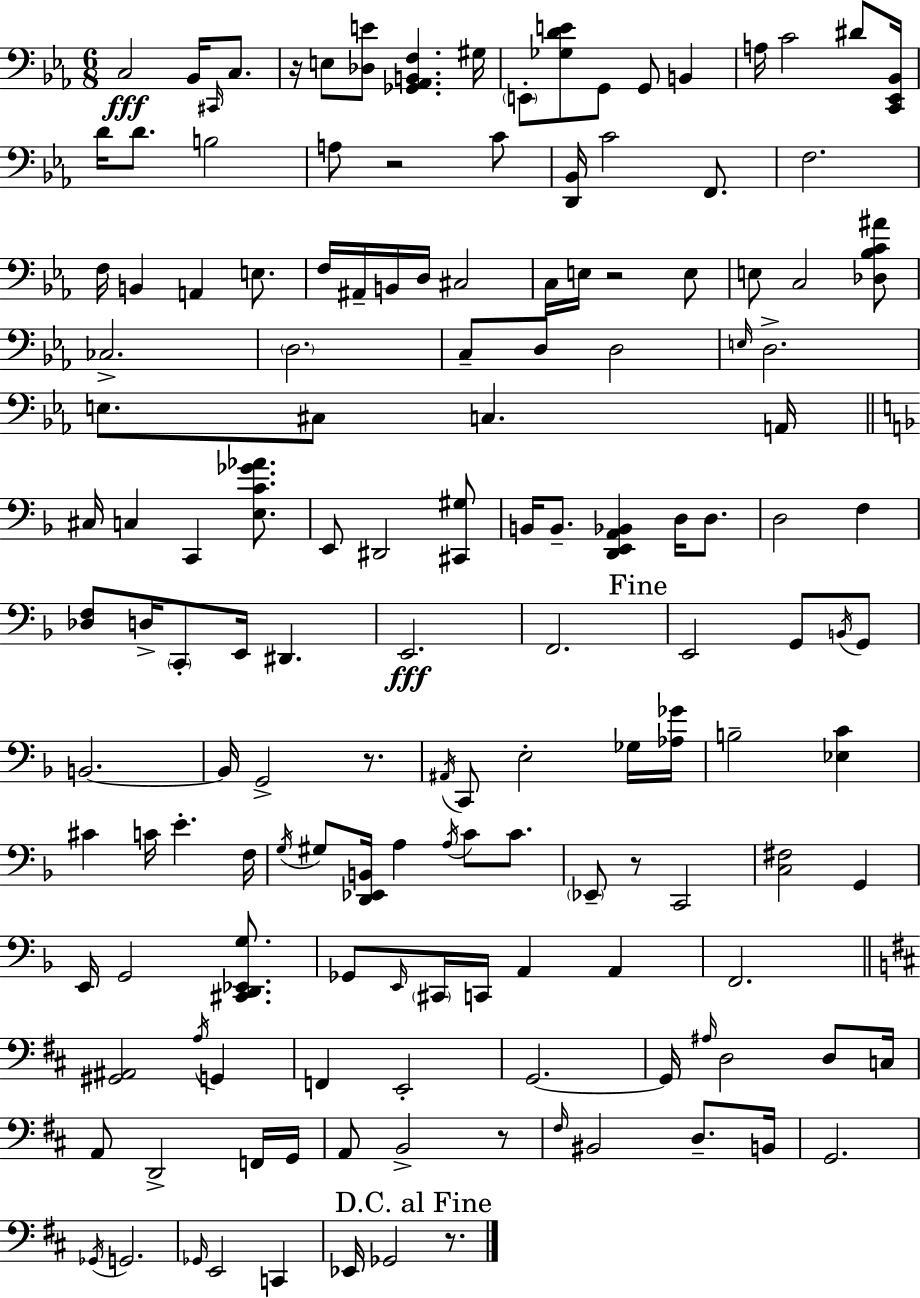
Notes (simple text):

C3/h Bb2/s {C#2/s} C3/e. R/s E3/e [Db3,E4]/e [Gb2,Ab2,B2,F3]/q. G#3/s E2/e [Gb3,D4,E4]/e G2/e G2/e B2/q A3/s C4/h D#4/e [C2,Eb2,Bb2]/s D4/s D4/e. B3/h A3/e R/h C4/e [D2,Bb2]/s C4/h F2/e. F3/h. F3/s B2/q A2/q E3/e. F3/s A#2/s B2/s D3/s C#3/h C3/s E3/s R/h E3/e E3/e C3/h [Db3,Bb3,C4,A#4]/e Cb3/h. D3/h. C3/e D3/e D3/h {E3/s} D3/h. E3/e. C#3/e C3/q. A2/s C#3/s C3/q C2/q [E3,C4,Gb4,Ab4]/e. E2/e D#2/h [C#2,G#3]/e B2/s B2/e. [D2,E2,A2,Bb2]/q D3/s D3/e. D3/h F3/q [Db3,F3]/e D3/s C2/e E2/s D#2/q. E2/h. F2/h. E2/h G2/e {B2/s} G2/e B2/h. B2/s G2/h R/e. {A#2/s} C2/e E3/h Gb3/s [Ab3,Gb4]/s B3/h [Eb3,C4]/q C#4/q C4/s E4/q. F3/s {G3/s} G#3/e [D2,Eb2,B2]/s A3/q {A3/s} C4/e C4/e. Eb2/e R/e C2/h [C3,F#3]/h G2/q E2/s G2/h [C#2,D2,Eb2,G3]/e. Gb2/e {E2/s} C#2/s C2/s A2/q A2/q F2/h. [G#2,A#2]/h {A3/s} G2/q F2/q E2/h G2/h. G2/s {A#3/s} D3/h D3/e C3/s A2/e D2/h F2/s G2/s A2/e B2/h R/e {F#3/s} B#2/h D3/e. B2/s G2/h. {Gb2/s} G2/h. {Gb2/s} E2/h C2/q Eb2/s Gb2/h R/e.